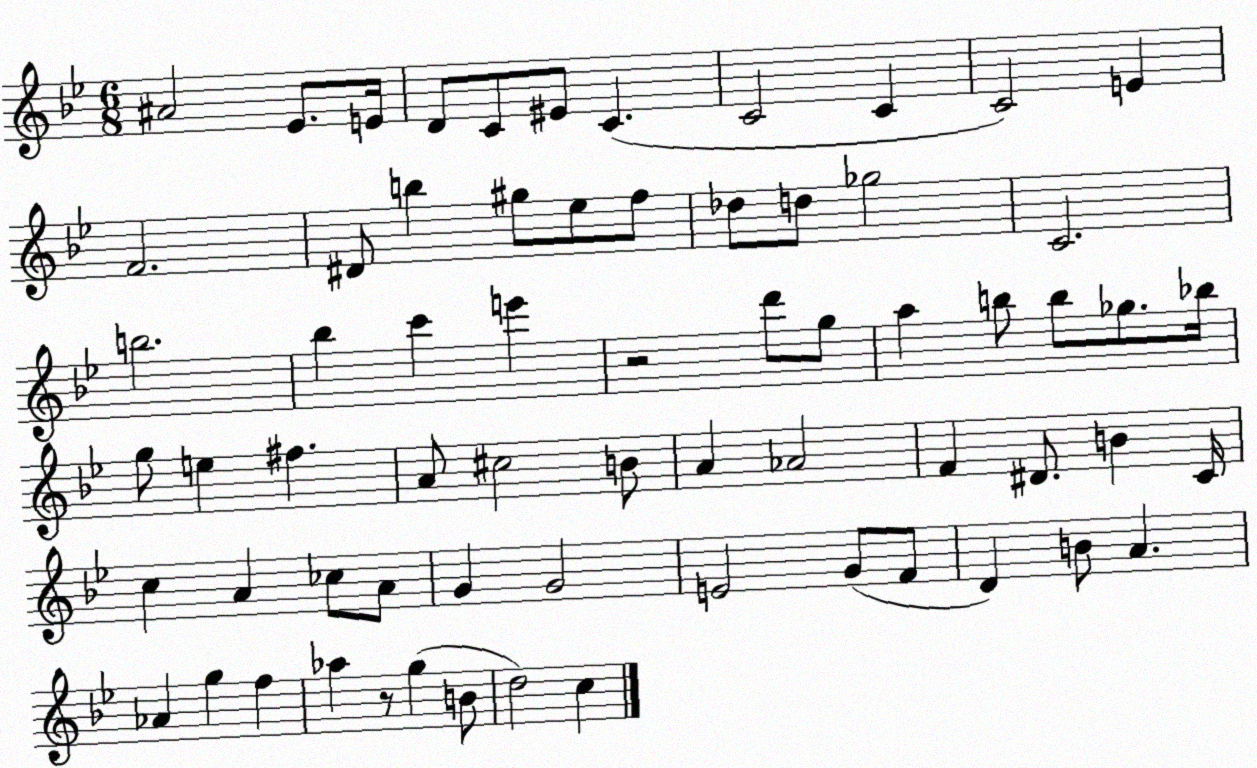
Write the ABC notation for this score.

X:1
T:
M:6/8
L:1/8
K:Bb
^A4 E3/2 =E/2 | D C ^E (C3 | C4 C2 | C4) =E2 |
F6 | ^D =b2 ^g e f | _d =d _g4 | C6 |
=b6 | b2 c'2 =e'2 | z4 d' g | a2 =b =b _g3/2 _b/2 |
g =e2 ^f3 | A ^c4 =B | A2 _A4 | F2 ^D3/2 =B2 C/2 |
c2 A2 _c A | G2 G4 | =E4 (G F | D2) =B A3 |
_A2 g2 f2 | _a2 z (g2 =B | d4) c2 |]